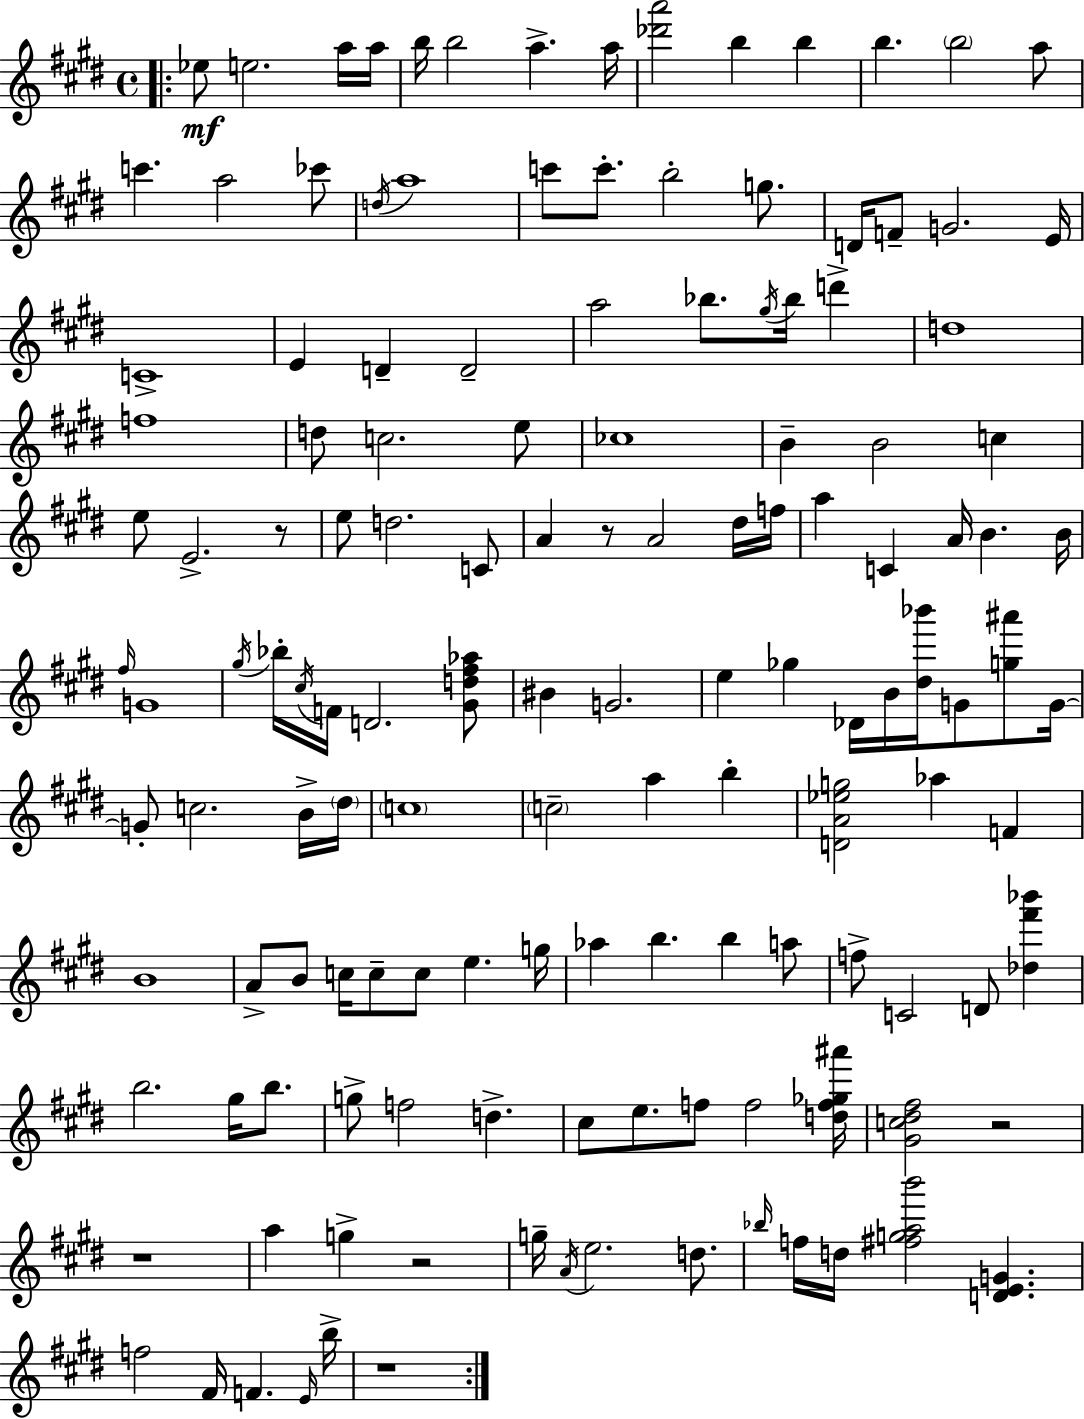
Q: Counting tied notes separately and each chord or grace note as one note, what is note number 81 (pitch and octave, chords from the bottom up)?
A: D#5